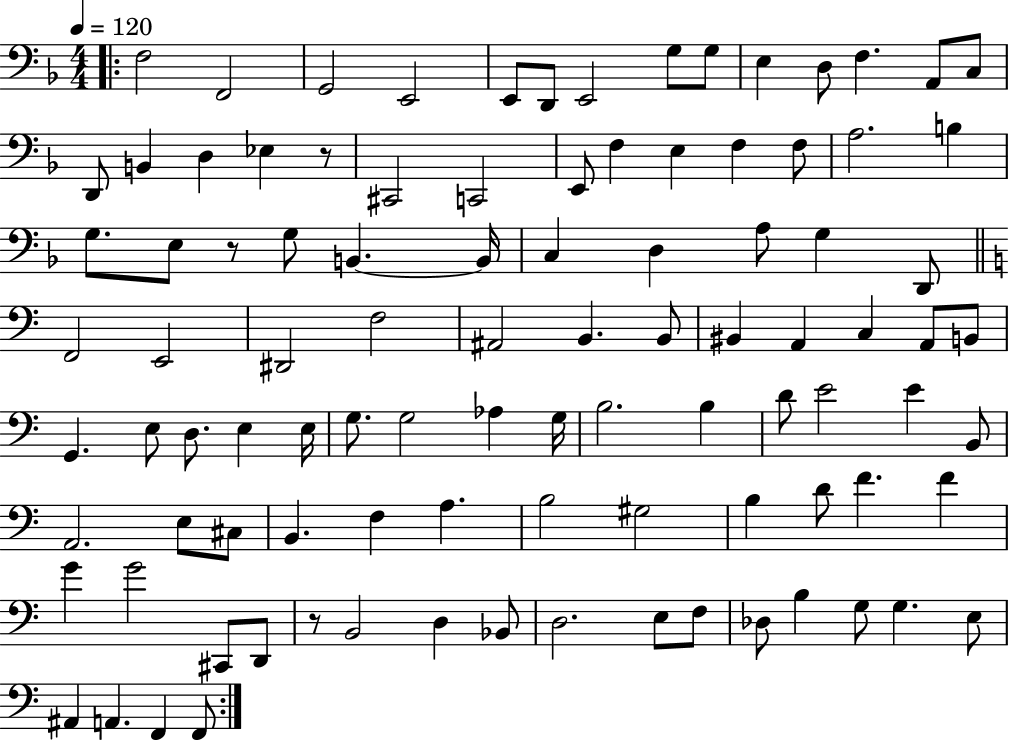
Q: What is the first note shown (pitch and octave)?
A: F3